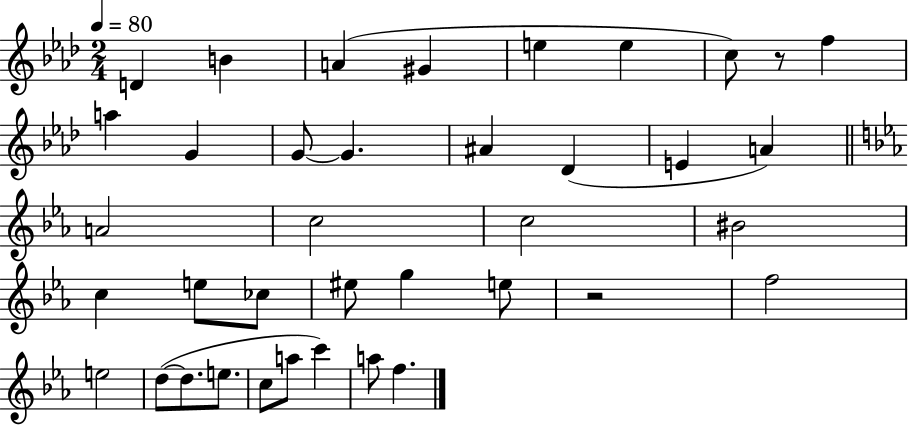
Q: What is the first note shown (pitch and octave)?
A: D4